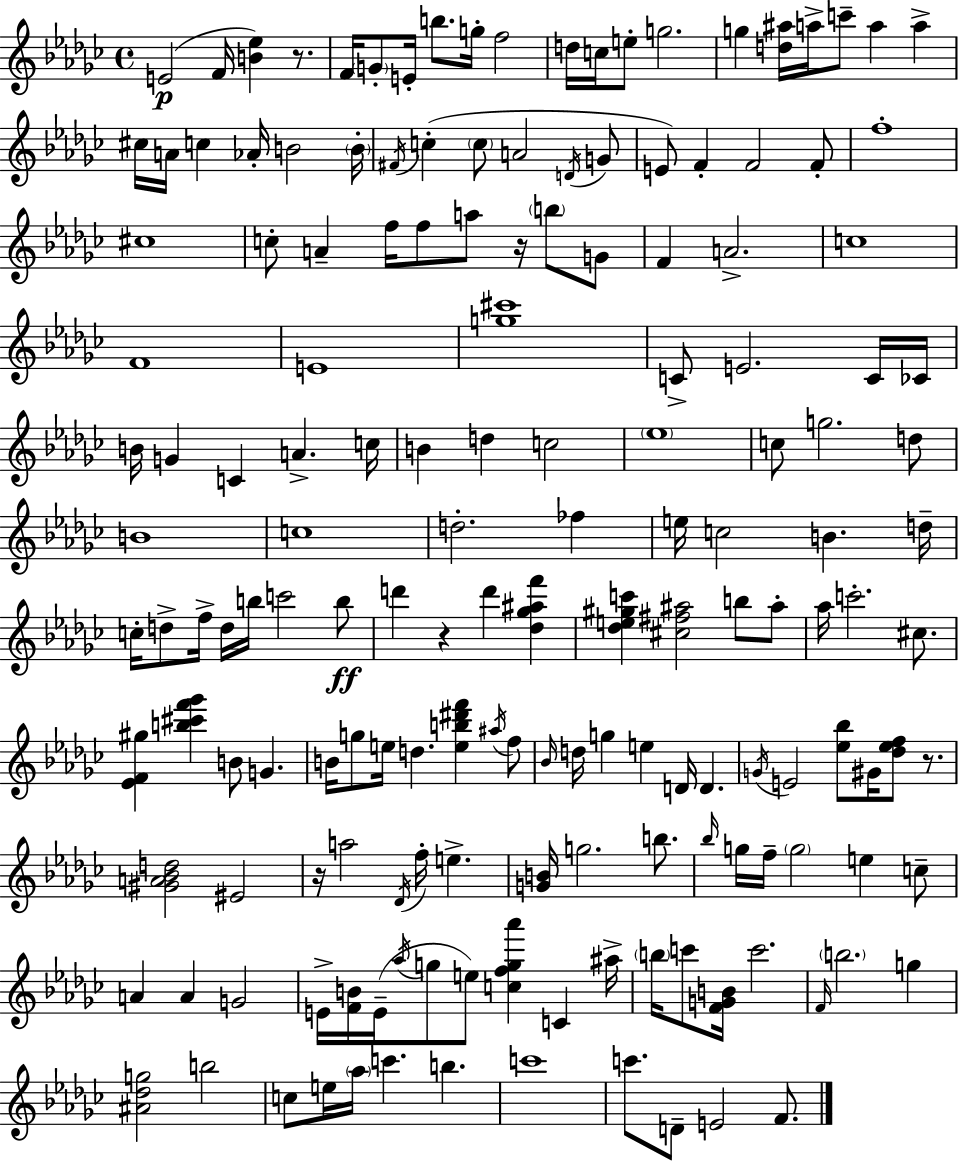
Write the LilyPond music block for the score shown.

{
  \clef treble
  \time 4/4
  \defaultTimeSignature
  \key ees \minor
  e'2(\p f'16 <b' ees''>4) r8. | f'16 \parenthesize g'8-. e'16-. b''8. g''16-. f''2 | d''16 c''16 e''8-. g''2. | g''4 <d'' ais''>16 a''16-> c'''8-- a''4 a''4-> | \break cis''16 a'16 c''4 aes'16-. b'2 \parenthesize b'16-. | \acciaccatura { fis'16 } c''4-.( \parenthesize c''8 a'2 \acciaccatura { d'16 } g'8 | e'8) f'4-. f'2 f'8-. | f''1-. | \break cis''1 | c''8-. a'4-- f''16 f''8 a''8 r16 \parenthesize b''8 g'8 | f'4 a'2.-> | c''1 | \break f'1 | e'1 | <g'' cis'''>1 | c'8-> e'2. c'16 ces'16 | \break b'16 g'4 c'4 a'4.-> c''16 | b'4 d''4 c''2 | \parenthesize ees''1 | c''8 g''2. d''8 | \break b'1 | c''1 | d''2.-. fes''4 | e''16 c''2 b'4. d''16-- | \break c''16-. d''8-> f''16-> d''16 b''16 c'''2 b''8\ff | d'''4 r4 d'''4 <des'' ges'' ais'' f'''>4 | <des'' e'' gis'' c'''>4 <cis'' fis'' ais''>2 b''8 ais''8-. | aes''16 c'''2.-. cis''8. | \break <ees' f' gis''>4 <b'' cis''' f''' ges'''>4 b'8 g'4. | b'16 g''8 e''16 d''4. <e'' b'' dis''' f'''>4 \acciaccatura { ais''16 } f''8 | \grace { bes'16 } d''16 g''4 e''4 d'16 d'4. | \acciaccatura { g'16 } e'2 <ees'' bes''>8 gis'16 <des'' ees'' f''>8 r8. | \break <gis' a' bes' d''>2 eis'2 | r16 a''2 \acciaccatura { des'16 } f''16-. e''4.-> | <g' b'>16 g''2. b''8. | \grace { bes''16 } g''16 f''16-- \parenthesize g''2 e''4 c''8-- | \break a'4 a'4 g'2 | e'16-> <f' b'>16 e'16--( \acciaccatura { aes''16 } g''8 e''8) <c'' f'' g'' aes'''>4 c'4 ais''16-> | \parenthesize b''16 c'''8 <f' g' b'>16 c'''2. | \grace { f'16 } \parenthesize b''2. g''4 | \break <ais' des'' g''>2 b''2 | c''8 e''16 \parenthesize aes''16 c'''4. b''4. | c'''1 | c'''8. d'8-- e'2 f'8. | \break \bar "|."
}